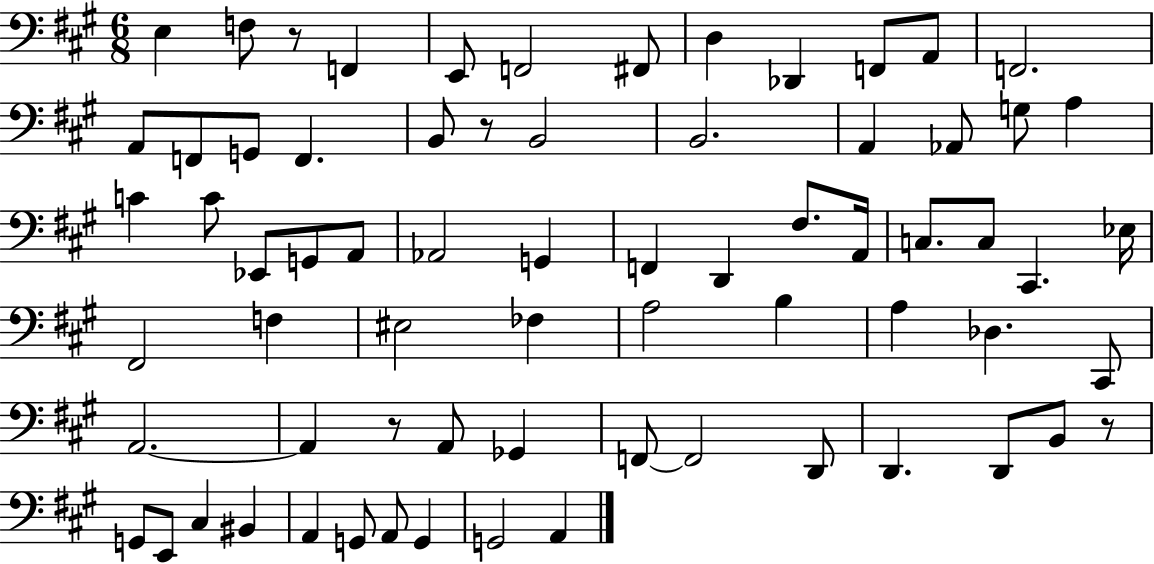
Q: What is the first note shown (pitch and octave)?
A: E3